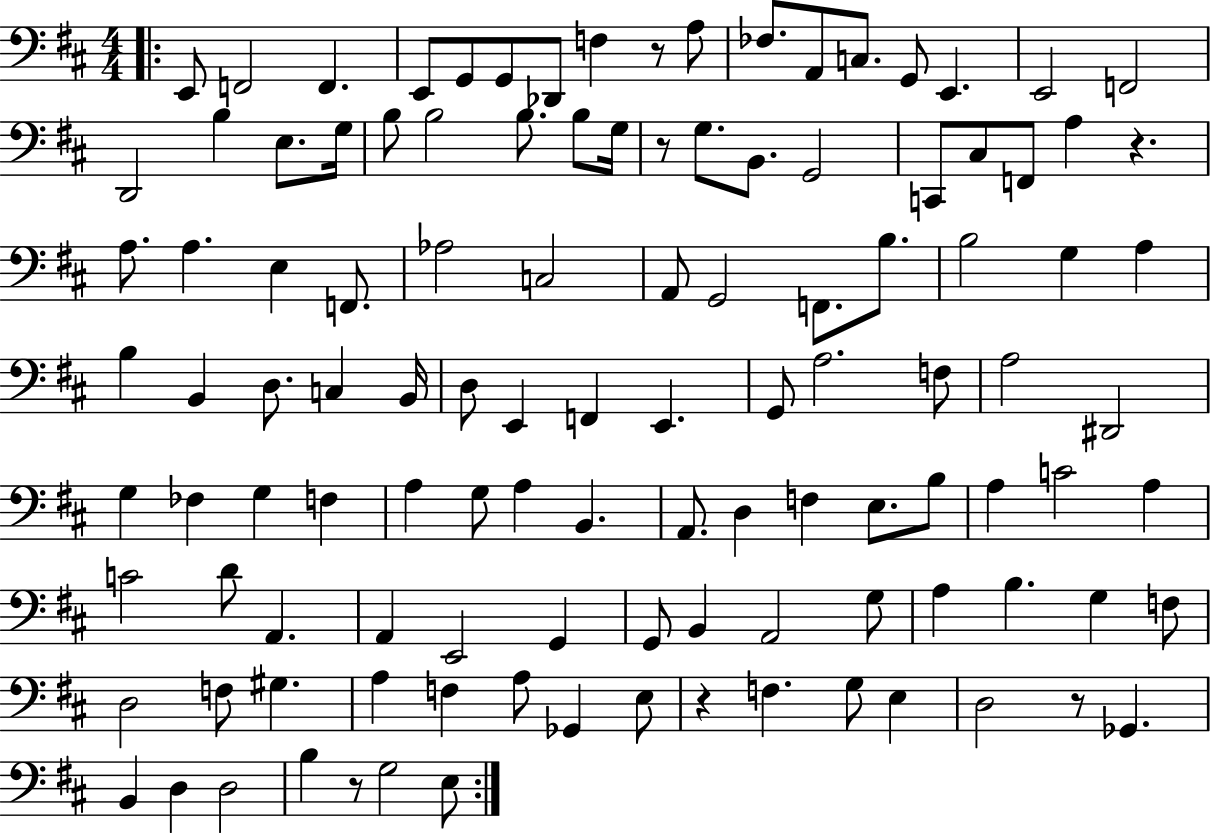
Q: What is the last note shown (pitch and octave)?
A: E3